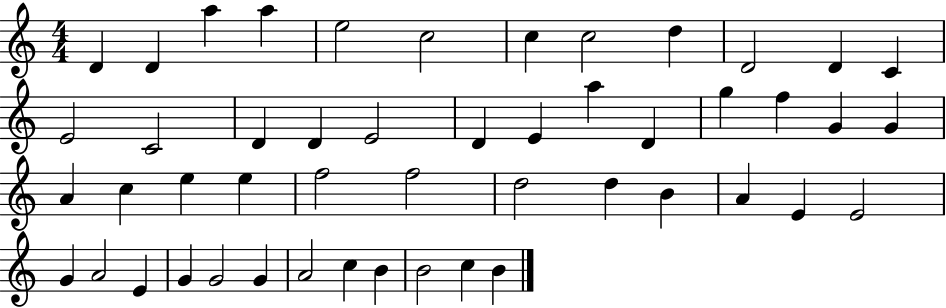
X:1
T:
M:4/4
L:1/8
K:C
D2 D2 a2 a2 | e4 c4 | c2 c4 d2 | D4 D2 C2 |
E4 C4 | D2 D2 E4 | D2 E2 a2 D2 | g2 f2 G2 G2 |
A2 c2 e2 e2 | f4 f4 | d4 d2 B2 | A2 E2 E4 |
G2 A4 E2 | G2 G4 G2 | A4 c2 B2 | B4 c2 B2 |]